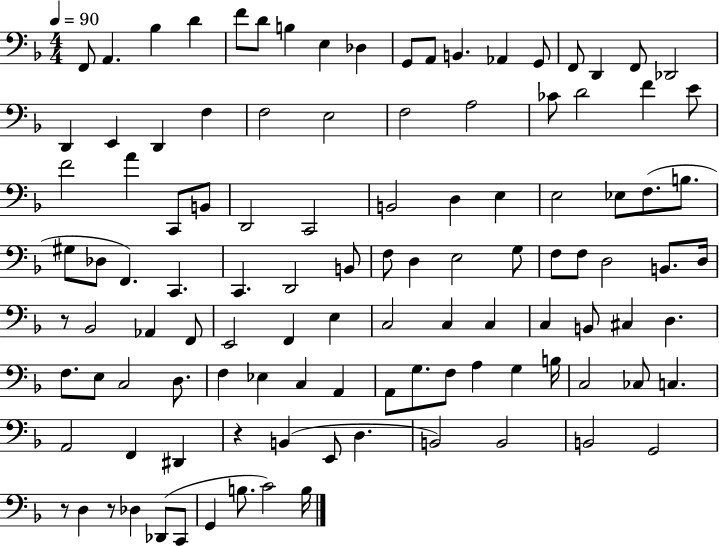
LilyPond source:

{
  \clef bass
  \numericTimeSignature
  \time 4/4
  \key f \major
  \tempo 4 = 90
  f,8 a,4. bes4 d'4 | f'8 d'8 b4 e4 des4 | g,8 a,8 b,4. aes,4 g,8 | f,8 d,4 f,8 des,2 | \break d,4 e,4 d,4 f4 | f2 e2 | f2 a2 | ces'8 d'2 f'4 e'8 | \break f'2 a'4 c,8 b,8 | d,2 c,2 | b,2 d4 e4 | e2 ees8 f8.( b8. | \break gis8 des8 f,4.) c,4. | c,4. d,2 b,8 | f8 d4 e2 g8 | f8 f8 d2 b,8. d16 | \break r8 bes,2 aes,4 f,8 | e,2 f,4 e4 | c2 c4 c4 | c4 b,8 cis4 d4. | \break f8. e8 c2 d8. | f4 ees4 c4 a,4 | a,8 g8. f8 a4 g4 b16 | c2 ces8 c4. | \break a,2 f,4 dis,4 | r4 b,4( e,8 d4. | b,2) b,2 | b,2 g,2 | \break r8 d4 r8 des4 des,8( c,8 | g,4 b8. c'2) b16 | \bar "|."
}